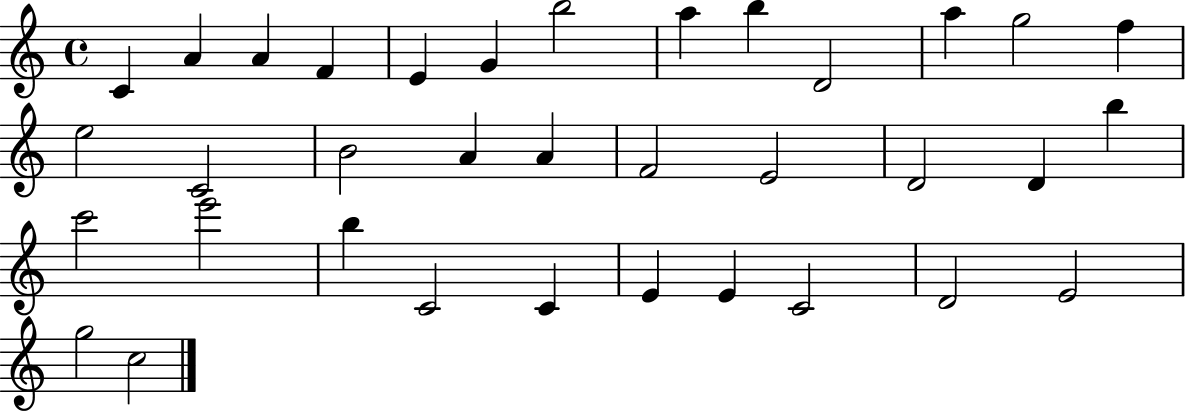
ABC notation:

X:1
T:
M:C
L:1/8
K:C
C2 A2 A2 F2 | E2 G2 b4 | a2 b2 D4 | a2 g4 f2 |
e4 C4 | B4 A2 A2 | F4 E4 | D4 D2 b2 |
c'4 e'4 | b2 C4 C2 | E2 E2 C4 | D4 E4 |
g4 c4 |]